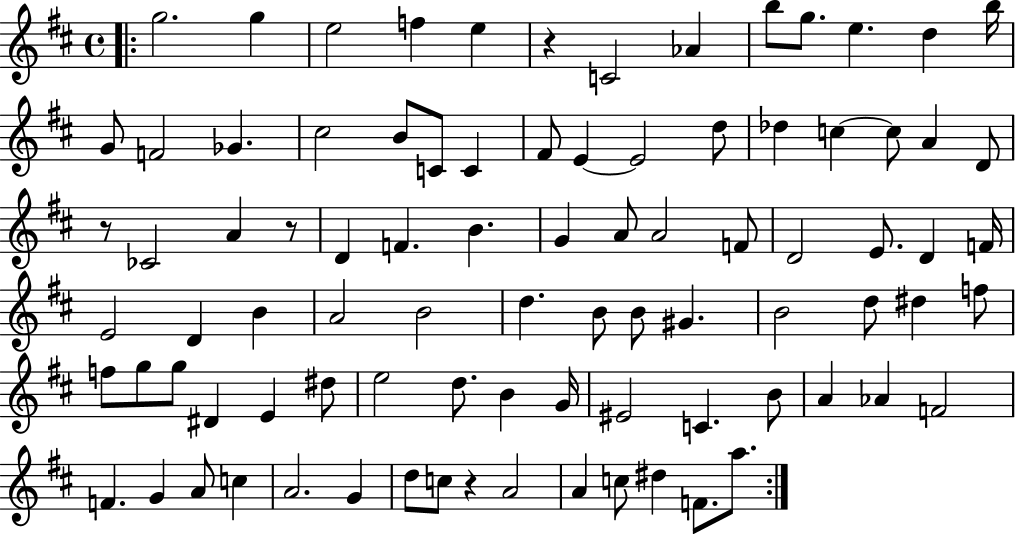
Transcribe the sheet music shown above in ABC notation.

X:1
T:
M:C
L:1/8
K:D
|: g6 g2 | e4 =f2 e2 | z2 =C4 _A2 | b g3/2 e3 d2 b/2 |
G =F4 _G3 | c4 B =C =C2 | F E2- E4 d | _d2 =c2- =c A2 =D |
z _C4 A2 z | D2 =F3 B3 | G2 A A4 =F | D4 E3/2 D2 =F/2 |
E4 D2 B2 | A4 B4 | d3 B B ^G3 | B4 d ^d2 =f |
=f g g ^D2 E2 ^d | e4 d3/2 B2 G/2 | ^E4 =C3 B | A2 _A2 =F4 |
=F3 G2 A =c2 | A6 G2 | d =c z2 A4 | A2 =c ^d2 =F3/2 a3/2 :|